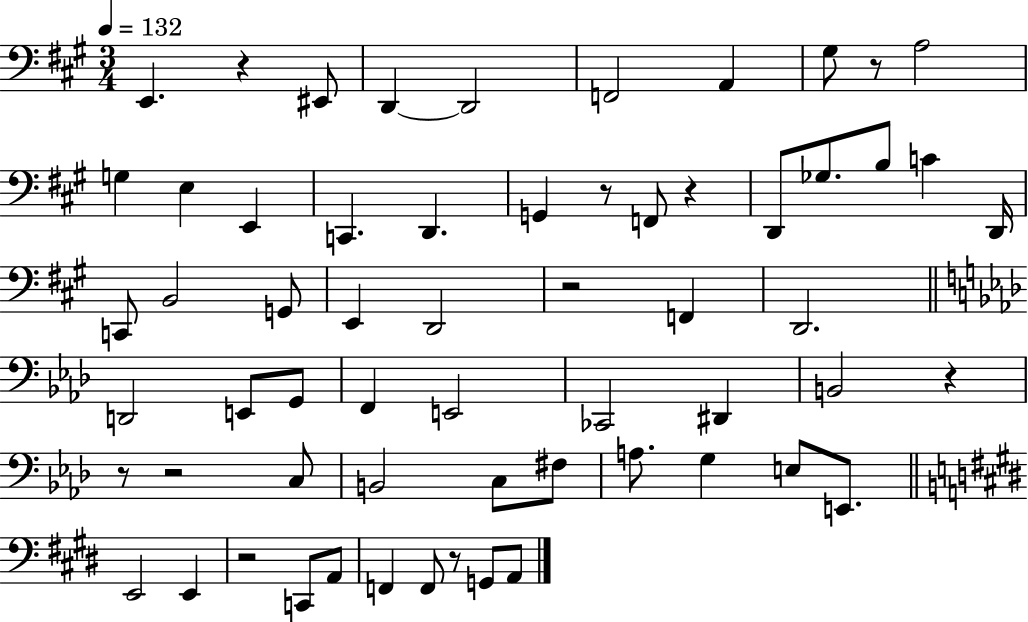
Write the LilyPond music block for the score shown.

{
  \clef bass
  \numericTimeSignature
  \time 3/4
  \key a \major
  \tempo 4 = 132
  e,4. r4 eis,8 | d,4~ d,2 | f,2 a,4 | gis8 r8 a2 | \break g4 e4 e,4 | c,4. d,4. | g,4 r8 f,8 r4 | d,8 ges8. b8 c'4 d,16 | \break c,8 b,2 g,8 | e,4 d,2 | r2 f,4 | d,2. | \break \bar "||" \break \key f \minor d,2 e,8 g,8 | f,4 e,2 | ces,2 dis,4 | b,2 r4 | \break r8 r2 c8 | b,2 c8 fis8 | a8. g4 e8 e,8. | \bar "||" \break \key e \major e,2 e,4 | r2 c,8 a,8 | f,4 f,8 r8 g,8 a,8 | \bar "|."
}